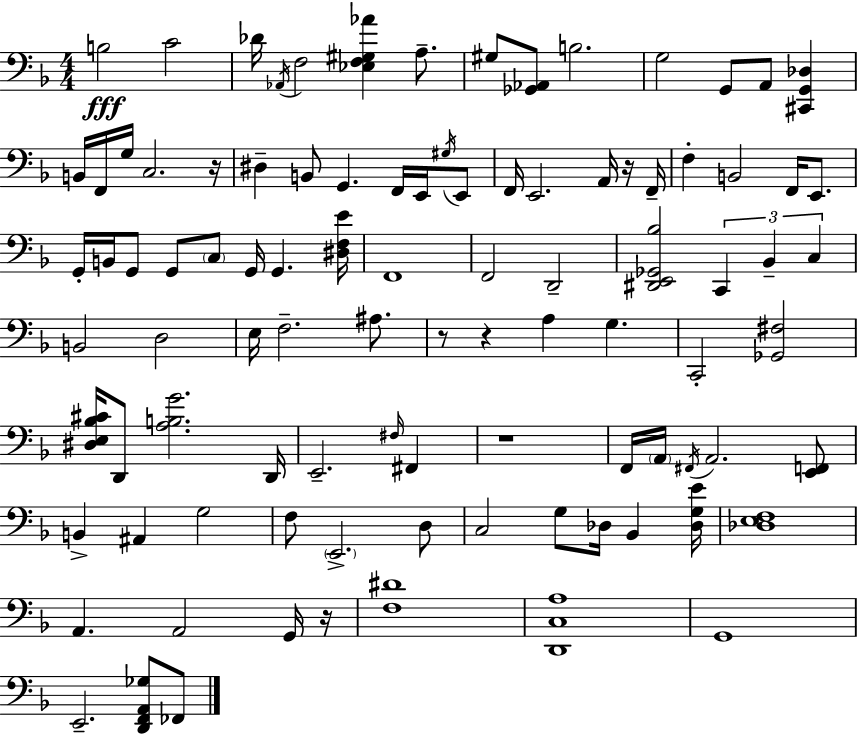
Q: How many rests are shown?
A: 6